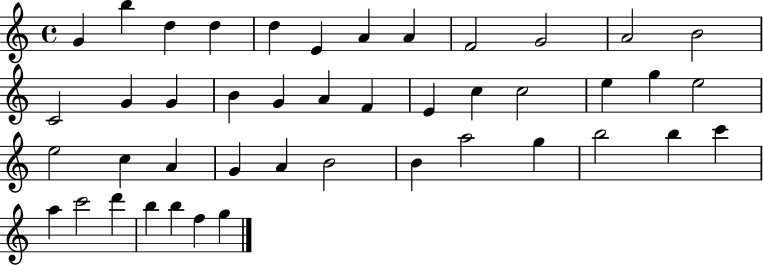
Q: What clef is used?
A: treble